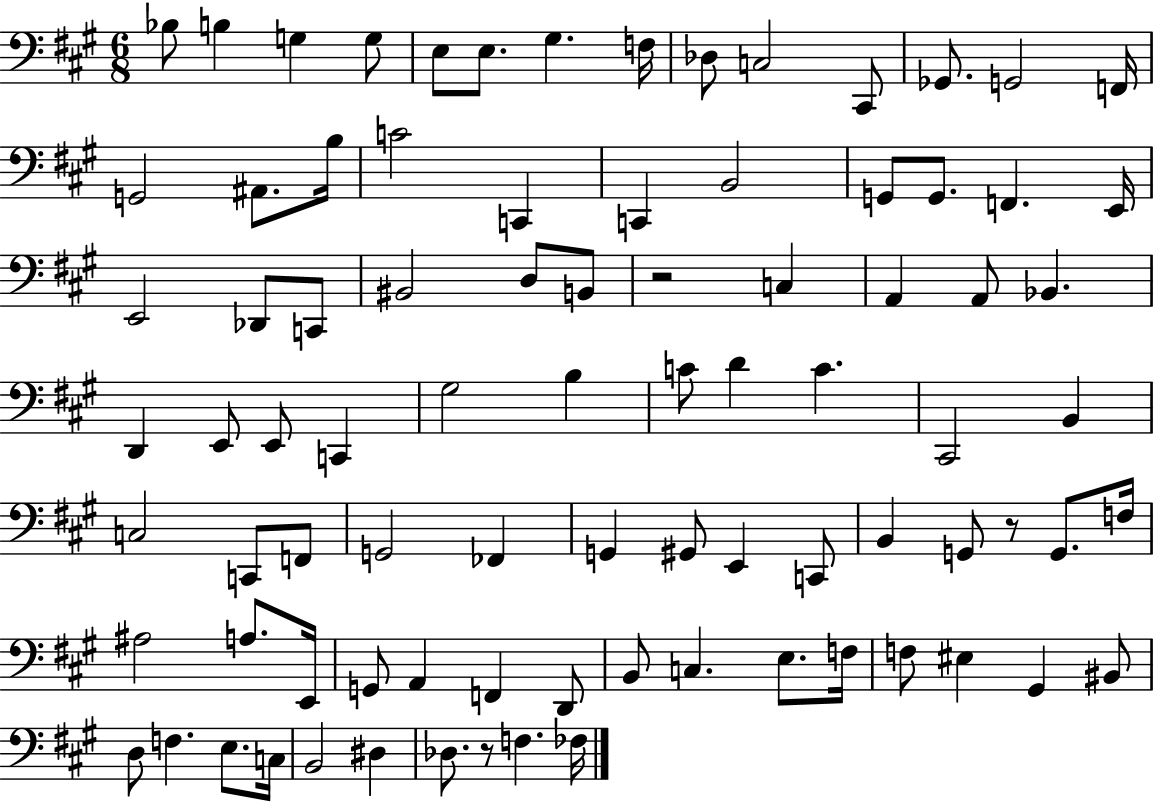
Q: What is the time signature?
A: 6/8